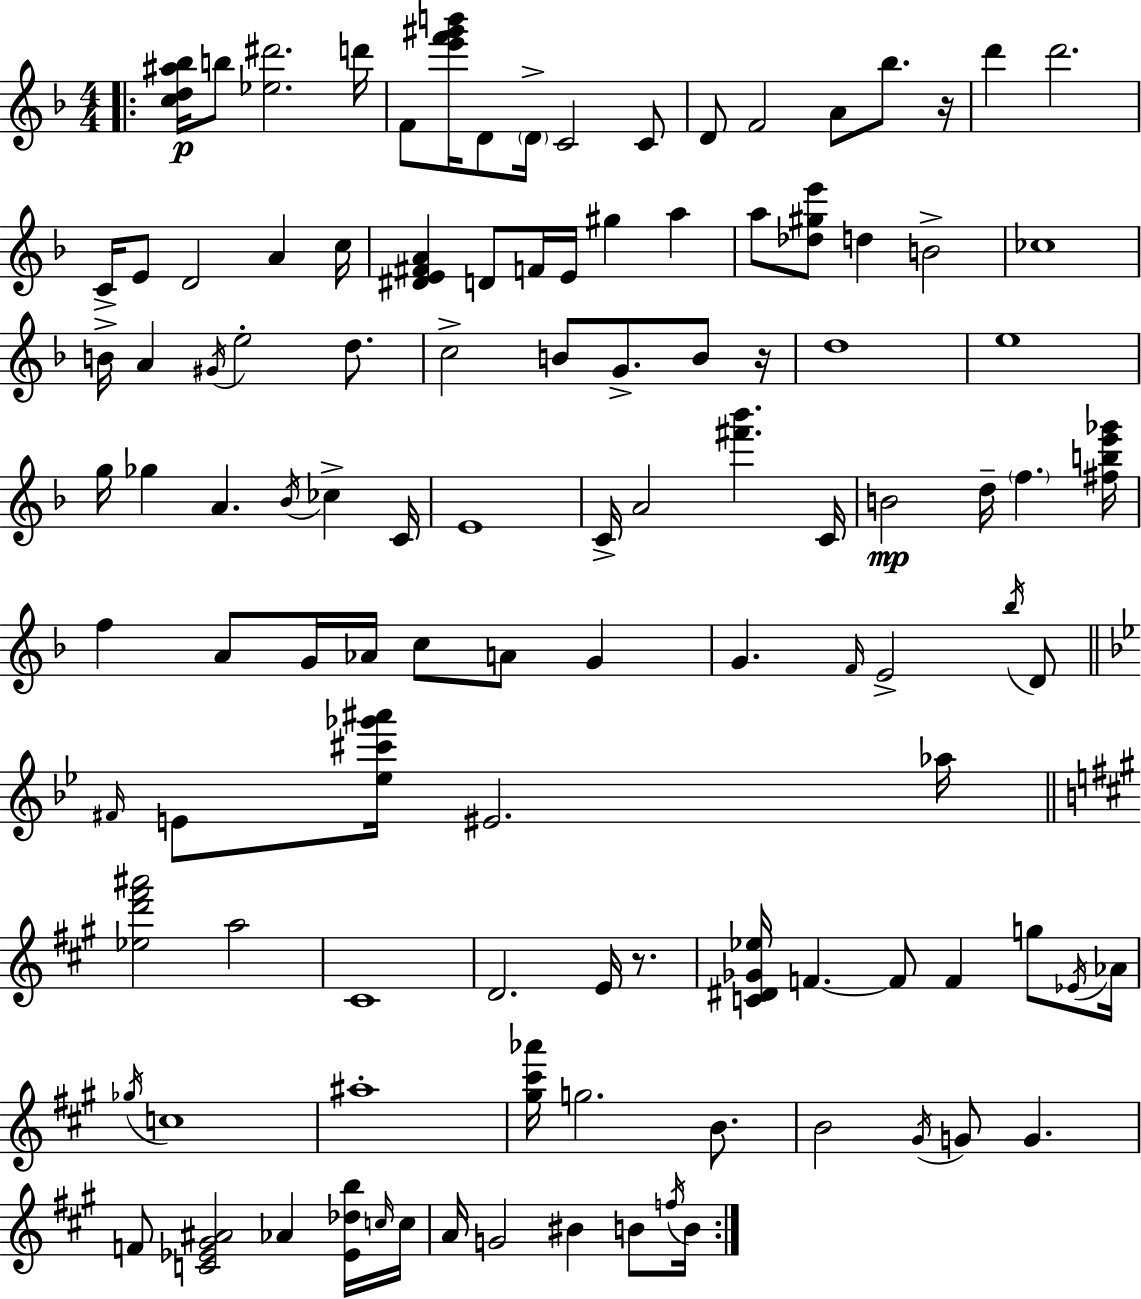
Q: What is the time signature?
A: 4/4